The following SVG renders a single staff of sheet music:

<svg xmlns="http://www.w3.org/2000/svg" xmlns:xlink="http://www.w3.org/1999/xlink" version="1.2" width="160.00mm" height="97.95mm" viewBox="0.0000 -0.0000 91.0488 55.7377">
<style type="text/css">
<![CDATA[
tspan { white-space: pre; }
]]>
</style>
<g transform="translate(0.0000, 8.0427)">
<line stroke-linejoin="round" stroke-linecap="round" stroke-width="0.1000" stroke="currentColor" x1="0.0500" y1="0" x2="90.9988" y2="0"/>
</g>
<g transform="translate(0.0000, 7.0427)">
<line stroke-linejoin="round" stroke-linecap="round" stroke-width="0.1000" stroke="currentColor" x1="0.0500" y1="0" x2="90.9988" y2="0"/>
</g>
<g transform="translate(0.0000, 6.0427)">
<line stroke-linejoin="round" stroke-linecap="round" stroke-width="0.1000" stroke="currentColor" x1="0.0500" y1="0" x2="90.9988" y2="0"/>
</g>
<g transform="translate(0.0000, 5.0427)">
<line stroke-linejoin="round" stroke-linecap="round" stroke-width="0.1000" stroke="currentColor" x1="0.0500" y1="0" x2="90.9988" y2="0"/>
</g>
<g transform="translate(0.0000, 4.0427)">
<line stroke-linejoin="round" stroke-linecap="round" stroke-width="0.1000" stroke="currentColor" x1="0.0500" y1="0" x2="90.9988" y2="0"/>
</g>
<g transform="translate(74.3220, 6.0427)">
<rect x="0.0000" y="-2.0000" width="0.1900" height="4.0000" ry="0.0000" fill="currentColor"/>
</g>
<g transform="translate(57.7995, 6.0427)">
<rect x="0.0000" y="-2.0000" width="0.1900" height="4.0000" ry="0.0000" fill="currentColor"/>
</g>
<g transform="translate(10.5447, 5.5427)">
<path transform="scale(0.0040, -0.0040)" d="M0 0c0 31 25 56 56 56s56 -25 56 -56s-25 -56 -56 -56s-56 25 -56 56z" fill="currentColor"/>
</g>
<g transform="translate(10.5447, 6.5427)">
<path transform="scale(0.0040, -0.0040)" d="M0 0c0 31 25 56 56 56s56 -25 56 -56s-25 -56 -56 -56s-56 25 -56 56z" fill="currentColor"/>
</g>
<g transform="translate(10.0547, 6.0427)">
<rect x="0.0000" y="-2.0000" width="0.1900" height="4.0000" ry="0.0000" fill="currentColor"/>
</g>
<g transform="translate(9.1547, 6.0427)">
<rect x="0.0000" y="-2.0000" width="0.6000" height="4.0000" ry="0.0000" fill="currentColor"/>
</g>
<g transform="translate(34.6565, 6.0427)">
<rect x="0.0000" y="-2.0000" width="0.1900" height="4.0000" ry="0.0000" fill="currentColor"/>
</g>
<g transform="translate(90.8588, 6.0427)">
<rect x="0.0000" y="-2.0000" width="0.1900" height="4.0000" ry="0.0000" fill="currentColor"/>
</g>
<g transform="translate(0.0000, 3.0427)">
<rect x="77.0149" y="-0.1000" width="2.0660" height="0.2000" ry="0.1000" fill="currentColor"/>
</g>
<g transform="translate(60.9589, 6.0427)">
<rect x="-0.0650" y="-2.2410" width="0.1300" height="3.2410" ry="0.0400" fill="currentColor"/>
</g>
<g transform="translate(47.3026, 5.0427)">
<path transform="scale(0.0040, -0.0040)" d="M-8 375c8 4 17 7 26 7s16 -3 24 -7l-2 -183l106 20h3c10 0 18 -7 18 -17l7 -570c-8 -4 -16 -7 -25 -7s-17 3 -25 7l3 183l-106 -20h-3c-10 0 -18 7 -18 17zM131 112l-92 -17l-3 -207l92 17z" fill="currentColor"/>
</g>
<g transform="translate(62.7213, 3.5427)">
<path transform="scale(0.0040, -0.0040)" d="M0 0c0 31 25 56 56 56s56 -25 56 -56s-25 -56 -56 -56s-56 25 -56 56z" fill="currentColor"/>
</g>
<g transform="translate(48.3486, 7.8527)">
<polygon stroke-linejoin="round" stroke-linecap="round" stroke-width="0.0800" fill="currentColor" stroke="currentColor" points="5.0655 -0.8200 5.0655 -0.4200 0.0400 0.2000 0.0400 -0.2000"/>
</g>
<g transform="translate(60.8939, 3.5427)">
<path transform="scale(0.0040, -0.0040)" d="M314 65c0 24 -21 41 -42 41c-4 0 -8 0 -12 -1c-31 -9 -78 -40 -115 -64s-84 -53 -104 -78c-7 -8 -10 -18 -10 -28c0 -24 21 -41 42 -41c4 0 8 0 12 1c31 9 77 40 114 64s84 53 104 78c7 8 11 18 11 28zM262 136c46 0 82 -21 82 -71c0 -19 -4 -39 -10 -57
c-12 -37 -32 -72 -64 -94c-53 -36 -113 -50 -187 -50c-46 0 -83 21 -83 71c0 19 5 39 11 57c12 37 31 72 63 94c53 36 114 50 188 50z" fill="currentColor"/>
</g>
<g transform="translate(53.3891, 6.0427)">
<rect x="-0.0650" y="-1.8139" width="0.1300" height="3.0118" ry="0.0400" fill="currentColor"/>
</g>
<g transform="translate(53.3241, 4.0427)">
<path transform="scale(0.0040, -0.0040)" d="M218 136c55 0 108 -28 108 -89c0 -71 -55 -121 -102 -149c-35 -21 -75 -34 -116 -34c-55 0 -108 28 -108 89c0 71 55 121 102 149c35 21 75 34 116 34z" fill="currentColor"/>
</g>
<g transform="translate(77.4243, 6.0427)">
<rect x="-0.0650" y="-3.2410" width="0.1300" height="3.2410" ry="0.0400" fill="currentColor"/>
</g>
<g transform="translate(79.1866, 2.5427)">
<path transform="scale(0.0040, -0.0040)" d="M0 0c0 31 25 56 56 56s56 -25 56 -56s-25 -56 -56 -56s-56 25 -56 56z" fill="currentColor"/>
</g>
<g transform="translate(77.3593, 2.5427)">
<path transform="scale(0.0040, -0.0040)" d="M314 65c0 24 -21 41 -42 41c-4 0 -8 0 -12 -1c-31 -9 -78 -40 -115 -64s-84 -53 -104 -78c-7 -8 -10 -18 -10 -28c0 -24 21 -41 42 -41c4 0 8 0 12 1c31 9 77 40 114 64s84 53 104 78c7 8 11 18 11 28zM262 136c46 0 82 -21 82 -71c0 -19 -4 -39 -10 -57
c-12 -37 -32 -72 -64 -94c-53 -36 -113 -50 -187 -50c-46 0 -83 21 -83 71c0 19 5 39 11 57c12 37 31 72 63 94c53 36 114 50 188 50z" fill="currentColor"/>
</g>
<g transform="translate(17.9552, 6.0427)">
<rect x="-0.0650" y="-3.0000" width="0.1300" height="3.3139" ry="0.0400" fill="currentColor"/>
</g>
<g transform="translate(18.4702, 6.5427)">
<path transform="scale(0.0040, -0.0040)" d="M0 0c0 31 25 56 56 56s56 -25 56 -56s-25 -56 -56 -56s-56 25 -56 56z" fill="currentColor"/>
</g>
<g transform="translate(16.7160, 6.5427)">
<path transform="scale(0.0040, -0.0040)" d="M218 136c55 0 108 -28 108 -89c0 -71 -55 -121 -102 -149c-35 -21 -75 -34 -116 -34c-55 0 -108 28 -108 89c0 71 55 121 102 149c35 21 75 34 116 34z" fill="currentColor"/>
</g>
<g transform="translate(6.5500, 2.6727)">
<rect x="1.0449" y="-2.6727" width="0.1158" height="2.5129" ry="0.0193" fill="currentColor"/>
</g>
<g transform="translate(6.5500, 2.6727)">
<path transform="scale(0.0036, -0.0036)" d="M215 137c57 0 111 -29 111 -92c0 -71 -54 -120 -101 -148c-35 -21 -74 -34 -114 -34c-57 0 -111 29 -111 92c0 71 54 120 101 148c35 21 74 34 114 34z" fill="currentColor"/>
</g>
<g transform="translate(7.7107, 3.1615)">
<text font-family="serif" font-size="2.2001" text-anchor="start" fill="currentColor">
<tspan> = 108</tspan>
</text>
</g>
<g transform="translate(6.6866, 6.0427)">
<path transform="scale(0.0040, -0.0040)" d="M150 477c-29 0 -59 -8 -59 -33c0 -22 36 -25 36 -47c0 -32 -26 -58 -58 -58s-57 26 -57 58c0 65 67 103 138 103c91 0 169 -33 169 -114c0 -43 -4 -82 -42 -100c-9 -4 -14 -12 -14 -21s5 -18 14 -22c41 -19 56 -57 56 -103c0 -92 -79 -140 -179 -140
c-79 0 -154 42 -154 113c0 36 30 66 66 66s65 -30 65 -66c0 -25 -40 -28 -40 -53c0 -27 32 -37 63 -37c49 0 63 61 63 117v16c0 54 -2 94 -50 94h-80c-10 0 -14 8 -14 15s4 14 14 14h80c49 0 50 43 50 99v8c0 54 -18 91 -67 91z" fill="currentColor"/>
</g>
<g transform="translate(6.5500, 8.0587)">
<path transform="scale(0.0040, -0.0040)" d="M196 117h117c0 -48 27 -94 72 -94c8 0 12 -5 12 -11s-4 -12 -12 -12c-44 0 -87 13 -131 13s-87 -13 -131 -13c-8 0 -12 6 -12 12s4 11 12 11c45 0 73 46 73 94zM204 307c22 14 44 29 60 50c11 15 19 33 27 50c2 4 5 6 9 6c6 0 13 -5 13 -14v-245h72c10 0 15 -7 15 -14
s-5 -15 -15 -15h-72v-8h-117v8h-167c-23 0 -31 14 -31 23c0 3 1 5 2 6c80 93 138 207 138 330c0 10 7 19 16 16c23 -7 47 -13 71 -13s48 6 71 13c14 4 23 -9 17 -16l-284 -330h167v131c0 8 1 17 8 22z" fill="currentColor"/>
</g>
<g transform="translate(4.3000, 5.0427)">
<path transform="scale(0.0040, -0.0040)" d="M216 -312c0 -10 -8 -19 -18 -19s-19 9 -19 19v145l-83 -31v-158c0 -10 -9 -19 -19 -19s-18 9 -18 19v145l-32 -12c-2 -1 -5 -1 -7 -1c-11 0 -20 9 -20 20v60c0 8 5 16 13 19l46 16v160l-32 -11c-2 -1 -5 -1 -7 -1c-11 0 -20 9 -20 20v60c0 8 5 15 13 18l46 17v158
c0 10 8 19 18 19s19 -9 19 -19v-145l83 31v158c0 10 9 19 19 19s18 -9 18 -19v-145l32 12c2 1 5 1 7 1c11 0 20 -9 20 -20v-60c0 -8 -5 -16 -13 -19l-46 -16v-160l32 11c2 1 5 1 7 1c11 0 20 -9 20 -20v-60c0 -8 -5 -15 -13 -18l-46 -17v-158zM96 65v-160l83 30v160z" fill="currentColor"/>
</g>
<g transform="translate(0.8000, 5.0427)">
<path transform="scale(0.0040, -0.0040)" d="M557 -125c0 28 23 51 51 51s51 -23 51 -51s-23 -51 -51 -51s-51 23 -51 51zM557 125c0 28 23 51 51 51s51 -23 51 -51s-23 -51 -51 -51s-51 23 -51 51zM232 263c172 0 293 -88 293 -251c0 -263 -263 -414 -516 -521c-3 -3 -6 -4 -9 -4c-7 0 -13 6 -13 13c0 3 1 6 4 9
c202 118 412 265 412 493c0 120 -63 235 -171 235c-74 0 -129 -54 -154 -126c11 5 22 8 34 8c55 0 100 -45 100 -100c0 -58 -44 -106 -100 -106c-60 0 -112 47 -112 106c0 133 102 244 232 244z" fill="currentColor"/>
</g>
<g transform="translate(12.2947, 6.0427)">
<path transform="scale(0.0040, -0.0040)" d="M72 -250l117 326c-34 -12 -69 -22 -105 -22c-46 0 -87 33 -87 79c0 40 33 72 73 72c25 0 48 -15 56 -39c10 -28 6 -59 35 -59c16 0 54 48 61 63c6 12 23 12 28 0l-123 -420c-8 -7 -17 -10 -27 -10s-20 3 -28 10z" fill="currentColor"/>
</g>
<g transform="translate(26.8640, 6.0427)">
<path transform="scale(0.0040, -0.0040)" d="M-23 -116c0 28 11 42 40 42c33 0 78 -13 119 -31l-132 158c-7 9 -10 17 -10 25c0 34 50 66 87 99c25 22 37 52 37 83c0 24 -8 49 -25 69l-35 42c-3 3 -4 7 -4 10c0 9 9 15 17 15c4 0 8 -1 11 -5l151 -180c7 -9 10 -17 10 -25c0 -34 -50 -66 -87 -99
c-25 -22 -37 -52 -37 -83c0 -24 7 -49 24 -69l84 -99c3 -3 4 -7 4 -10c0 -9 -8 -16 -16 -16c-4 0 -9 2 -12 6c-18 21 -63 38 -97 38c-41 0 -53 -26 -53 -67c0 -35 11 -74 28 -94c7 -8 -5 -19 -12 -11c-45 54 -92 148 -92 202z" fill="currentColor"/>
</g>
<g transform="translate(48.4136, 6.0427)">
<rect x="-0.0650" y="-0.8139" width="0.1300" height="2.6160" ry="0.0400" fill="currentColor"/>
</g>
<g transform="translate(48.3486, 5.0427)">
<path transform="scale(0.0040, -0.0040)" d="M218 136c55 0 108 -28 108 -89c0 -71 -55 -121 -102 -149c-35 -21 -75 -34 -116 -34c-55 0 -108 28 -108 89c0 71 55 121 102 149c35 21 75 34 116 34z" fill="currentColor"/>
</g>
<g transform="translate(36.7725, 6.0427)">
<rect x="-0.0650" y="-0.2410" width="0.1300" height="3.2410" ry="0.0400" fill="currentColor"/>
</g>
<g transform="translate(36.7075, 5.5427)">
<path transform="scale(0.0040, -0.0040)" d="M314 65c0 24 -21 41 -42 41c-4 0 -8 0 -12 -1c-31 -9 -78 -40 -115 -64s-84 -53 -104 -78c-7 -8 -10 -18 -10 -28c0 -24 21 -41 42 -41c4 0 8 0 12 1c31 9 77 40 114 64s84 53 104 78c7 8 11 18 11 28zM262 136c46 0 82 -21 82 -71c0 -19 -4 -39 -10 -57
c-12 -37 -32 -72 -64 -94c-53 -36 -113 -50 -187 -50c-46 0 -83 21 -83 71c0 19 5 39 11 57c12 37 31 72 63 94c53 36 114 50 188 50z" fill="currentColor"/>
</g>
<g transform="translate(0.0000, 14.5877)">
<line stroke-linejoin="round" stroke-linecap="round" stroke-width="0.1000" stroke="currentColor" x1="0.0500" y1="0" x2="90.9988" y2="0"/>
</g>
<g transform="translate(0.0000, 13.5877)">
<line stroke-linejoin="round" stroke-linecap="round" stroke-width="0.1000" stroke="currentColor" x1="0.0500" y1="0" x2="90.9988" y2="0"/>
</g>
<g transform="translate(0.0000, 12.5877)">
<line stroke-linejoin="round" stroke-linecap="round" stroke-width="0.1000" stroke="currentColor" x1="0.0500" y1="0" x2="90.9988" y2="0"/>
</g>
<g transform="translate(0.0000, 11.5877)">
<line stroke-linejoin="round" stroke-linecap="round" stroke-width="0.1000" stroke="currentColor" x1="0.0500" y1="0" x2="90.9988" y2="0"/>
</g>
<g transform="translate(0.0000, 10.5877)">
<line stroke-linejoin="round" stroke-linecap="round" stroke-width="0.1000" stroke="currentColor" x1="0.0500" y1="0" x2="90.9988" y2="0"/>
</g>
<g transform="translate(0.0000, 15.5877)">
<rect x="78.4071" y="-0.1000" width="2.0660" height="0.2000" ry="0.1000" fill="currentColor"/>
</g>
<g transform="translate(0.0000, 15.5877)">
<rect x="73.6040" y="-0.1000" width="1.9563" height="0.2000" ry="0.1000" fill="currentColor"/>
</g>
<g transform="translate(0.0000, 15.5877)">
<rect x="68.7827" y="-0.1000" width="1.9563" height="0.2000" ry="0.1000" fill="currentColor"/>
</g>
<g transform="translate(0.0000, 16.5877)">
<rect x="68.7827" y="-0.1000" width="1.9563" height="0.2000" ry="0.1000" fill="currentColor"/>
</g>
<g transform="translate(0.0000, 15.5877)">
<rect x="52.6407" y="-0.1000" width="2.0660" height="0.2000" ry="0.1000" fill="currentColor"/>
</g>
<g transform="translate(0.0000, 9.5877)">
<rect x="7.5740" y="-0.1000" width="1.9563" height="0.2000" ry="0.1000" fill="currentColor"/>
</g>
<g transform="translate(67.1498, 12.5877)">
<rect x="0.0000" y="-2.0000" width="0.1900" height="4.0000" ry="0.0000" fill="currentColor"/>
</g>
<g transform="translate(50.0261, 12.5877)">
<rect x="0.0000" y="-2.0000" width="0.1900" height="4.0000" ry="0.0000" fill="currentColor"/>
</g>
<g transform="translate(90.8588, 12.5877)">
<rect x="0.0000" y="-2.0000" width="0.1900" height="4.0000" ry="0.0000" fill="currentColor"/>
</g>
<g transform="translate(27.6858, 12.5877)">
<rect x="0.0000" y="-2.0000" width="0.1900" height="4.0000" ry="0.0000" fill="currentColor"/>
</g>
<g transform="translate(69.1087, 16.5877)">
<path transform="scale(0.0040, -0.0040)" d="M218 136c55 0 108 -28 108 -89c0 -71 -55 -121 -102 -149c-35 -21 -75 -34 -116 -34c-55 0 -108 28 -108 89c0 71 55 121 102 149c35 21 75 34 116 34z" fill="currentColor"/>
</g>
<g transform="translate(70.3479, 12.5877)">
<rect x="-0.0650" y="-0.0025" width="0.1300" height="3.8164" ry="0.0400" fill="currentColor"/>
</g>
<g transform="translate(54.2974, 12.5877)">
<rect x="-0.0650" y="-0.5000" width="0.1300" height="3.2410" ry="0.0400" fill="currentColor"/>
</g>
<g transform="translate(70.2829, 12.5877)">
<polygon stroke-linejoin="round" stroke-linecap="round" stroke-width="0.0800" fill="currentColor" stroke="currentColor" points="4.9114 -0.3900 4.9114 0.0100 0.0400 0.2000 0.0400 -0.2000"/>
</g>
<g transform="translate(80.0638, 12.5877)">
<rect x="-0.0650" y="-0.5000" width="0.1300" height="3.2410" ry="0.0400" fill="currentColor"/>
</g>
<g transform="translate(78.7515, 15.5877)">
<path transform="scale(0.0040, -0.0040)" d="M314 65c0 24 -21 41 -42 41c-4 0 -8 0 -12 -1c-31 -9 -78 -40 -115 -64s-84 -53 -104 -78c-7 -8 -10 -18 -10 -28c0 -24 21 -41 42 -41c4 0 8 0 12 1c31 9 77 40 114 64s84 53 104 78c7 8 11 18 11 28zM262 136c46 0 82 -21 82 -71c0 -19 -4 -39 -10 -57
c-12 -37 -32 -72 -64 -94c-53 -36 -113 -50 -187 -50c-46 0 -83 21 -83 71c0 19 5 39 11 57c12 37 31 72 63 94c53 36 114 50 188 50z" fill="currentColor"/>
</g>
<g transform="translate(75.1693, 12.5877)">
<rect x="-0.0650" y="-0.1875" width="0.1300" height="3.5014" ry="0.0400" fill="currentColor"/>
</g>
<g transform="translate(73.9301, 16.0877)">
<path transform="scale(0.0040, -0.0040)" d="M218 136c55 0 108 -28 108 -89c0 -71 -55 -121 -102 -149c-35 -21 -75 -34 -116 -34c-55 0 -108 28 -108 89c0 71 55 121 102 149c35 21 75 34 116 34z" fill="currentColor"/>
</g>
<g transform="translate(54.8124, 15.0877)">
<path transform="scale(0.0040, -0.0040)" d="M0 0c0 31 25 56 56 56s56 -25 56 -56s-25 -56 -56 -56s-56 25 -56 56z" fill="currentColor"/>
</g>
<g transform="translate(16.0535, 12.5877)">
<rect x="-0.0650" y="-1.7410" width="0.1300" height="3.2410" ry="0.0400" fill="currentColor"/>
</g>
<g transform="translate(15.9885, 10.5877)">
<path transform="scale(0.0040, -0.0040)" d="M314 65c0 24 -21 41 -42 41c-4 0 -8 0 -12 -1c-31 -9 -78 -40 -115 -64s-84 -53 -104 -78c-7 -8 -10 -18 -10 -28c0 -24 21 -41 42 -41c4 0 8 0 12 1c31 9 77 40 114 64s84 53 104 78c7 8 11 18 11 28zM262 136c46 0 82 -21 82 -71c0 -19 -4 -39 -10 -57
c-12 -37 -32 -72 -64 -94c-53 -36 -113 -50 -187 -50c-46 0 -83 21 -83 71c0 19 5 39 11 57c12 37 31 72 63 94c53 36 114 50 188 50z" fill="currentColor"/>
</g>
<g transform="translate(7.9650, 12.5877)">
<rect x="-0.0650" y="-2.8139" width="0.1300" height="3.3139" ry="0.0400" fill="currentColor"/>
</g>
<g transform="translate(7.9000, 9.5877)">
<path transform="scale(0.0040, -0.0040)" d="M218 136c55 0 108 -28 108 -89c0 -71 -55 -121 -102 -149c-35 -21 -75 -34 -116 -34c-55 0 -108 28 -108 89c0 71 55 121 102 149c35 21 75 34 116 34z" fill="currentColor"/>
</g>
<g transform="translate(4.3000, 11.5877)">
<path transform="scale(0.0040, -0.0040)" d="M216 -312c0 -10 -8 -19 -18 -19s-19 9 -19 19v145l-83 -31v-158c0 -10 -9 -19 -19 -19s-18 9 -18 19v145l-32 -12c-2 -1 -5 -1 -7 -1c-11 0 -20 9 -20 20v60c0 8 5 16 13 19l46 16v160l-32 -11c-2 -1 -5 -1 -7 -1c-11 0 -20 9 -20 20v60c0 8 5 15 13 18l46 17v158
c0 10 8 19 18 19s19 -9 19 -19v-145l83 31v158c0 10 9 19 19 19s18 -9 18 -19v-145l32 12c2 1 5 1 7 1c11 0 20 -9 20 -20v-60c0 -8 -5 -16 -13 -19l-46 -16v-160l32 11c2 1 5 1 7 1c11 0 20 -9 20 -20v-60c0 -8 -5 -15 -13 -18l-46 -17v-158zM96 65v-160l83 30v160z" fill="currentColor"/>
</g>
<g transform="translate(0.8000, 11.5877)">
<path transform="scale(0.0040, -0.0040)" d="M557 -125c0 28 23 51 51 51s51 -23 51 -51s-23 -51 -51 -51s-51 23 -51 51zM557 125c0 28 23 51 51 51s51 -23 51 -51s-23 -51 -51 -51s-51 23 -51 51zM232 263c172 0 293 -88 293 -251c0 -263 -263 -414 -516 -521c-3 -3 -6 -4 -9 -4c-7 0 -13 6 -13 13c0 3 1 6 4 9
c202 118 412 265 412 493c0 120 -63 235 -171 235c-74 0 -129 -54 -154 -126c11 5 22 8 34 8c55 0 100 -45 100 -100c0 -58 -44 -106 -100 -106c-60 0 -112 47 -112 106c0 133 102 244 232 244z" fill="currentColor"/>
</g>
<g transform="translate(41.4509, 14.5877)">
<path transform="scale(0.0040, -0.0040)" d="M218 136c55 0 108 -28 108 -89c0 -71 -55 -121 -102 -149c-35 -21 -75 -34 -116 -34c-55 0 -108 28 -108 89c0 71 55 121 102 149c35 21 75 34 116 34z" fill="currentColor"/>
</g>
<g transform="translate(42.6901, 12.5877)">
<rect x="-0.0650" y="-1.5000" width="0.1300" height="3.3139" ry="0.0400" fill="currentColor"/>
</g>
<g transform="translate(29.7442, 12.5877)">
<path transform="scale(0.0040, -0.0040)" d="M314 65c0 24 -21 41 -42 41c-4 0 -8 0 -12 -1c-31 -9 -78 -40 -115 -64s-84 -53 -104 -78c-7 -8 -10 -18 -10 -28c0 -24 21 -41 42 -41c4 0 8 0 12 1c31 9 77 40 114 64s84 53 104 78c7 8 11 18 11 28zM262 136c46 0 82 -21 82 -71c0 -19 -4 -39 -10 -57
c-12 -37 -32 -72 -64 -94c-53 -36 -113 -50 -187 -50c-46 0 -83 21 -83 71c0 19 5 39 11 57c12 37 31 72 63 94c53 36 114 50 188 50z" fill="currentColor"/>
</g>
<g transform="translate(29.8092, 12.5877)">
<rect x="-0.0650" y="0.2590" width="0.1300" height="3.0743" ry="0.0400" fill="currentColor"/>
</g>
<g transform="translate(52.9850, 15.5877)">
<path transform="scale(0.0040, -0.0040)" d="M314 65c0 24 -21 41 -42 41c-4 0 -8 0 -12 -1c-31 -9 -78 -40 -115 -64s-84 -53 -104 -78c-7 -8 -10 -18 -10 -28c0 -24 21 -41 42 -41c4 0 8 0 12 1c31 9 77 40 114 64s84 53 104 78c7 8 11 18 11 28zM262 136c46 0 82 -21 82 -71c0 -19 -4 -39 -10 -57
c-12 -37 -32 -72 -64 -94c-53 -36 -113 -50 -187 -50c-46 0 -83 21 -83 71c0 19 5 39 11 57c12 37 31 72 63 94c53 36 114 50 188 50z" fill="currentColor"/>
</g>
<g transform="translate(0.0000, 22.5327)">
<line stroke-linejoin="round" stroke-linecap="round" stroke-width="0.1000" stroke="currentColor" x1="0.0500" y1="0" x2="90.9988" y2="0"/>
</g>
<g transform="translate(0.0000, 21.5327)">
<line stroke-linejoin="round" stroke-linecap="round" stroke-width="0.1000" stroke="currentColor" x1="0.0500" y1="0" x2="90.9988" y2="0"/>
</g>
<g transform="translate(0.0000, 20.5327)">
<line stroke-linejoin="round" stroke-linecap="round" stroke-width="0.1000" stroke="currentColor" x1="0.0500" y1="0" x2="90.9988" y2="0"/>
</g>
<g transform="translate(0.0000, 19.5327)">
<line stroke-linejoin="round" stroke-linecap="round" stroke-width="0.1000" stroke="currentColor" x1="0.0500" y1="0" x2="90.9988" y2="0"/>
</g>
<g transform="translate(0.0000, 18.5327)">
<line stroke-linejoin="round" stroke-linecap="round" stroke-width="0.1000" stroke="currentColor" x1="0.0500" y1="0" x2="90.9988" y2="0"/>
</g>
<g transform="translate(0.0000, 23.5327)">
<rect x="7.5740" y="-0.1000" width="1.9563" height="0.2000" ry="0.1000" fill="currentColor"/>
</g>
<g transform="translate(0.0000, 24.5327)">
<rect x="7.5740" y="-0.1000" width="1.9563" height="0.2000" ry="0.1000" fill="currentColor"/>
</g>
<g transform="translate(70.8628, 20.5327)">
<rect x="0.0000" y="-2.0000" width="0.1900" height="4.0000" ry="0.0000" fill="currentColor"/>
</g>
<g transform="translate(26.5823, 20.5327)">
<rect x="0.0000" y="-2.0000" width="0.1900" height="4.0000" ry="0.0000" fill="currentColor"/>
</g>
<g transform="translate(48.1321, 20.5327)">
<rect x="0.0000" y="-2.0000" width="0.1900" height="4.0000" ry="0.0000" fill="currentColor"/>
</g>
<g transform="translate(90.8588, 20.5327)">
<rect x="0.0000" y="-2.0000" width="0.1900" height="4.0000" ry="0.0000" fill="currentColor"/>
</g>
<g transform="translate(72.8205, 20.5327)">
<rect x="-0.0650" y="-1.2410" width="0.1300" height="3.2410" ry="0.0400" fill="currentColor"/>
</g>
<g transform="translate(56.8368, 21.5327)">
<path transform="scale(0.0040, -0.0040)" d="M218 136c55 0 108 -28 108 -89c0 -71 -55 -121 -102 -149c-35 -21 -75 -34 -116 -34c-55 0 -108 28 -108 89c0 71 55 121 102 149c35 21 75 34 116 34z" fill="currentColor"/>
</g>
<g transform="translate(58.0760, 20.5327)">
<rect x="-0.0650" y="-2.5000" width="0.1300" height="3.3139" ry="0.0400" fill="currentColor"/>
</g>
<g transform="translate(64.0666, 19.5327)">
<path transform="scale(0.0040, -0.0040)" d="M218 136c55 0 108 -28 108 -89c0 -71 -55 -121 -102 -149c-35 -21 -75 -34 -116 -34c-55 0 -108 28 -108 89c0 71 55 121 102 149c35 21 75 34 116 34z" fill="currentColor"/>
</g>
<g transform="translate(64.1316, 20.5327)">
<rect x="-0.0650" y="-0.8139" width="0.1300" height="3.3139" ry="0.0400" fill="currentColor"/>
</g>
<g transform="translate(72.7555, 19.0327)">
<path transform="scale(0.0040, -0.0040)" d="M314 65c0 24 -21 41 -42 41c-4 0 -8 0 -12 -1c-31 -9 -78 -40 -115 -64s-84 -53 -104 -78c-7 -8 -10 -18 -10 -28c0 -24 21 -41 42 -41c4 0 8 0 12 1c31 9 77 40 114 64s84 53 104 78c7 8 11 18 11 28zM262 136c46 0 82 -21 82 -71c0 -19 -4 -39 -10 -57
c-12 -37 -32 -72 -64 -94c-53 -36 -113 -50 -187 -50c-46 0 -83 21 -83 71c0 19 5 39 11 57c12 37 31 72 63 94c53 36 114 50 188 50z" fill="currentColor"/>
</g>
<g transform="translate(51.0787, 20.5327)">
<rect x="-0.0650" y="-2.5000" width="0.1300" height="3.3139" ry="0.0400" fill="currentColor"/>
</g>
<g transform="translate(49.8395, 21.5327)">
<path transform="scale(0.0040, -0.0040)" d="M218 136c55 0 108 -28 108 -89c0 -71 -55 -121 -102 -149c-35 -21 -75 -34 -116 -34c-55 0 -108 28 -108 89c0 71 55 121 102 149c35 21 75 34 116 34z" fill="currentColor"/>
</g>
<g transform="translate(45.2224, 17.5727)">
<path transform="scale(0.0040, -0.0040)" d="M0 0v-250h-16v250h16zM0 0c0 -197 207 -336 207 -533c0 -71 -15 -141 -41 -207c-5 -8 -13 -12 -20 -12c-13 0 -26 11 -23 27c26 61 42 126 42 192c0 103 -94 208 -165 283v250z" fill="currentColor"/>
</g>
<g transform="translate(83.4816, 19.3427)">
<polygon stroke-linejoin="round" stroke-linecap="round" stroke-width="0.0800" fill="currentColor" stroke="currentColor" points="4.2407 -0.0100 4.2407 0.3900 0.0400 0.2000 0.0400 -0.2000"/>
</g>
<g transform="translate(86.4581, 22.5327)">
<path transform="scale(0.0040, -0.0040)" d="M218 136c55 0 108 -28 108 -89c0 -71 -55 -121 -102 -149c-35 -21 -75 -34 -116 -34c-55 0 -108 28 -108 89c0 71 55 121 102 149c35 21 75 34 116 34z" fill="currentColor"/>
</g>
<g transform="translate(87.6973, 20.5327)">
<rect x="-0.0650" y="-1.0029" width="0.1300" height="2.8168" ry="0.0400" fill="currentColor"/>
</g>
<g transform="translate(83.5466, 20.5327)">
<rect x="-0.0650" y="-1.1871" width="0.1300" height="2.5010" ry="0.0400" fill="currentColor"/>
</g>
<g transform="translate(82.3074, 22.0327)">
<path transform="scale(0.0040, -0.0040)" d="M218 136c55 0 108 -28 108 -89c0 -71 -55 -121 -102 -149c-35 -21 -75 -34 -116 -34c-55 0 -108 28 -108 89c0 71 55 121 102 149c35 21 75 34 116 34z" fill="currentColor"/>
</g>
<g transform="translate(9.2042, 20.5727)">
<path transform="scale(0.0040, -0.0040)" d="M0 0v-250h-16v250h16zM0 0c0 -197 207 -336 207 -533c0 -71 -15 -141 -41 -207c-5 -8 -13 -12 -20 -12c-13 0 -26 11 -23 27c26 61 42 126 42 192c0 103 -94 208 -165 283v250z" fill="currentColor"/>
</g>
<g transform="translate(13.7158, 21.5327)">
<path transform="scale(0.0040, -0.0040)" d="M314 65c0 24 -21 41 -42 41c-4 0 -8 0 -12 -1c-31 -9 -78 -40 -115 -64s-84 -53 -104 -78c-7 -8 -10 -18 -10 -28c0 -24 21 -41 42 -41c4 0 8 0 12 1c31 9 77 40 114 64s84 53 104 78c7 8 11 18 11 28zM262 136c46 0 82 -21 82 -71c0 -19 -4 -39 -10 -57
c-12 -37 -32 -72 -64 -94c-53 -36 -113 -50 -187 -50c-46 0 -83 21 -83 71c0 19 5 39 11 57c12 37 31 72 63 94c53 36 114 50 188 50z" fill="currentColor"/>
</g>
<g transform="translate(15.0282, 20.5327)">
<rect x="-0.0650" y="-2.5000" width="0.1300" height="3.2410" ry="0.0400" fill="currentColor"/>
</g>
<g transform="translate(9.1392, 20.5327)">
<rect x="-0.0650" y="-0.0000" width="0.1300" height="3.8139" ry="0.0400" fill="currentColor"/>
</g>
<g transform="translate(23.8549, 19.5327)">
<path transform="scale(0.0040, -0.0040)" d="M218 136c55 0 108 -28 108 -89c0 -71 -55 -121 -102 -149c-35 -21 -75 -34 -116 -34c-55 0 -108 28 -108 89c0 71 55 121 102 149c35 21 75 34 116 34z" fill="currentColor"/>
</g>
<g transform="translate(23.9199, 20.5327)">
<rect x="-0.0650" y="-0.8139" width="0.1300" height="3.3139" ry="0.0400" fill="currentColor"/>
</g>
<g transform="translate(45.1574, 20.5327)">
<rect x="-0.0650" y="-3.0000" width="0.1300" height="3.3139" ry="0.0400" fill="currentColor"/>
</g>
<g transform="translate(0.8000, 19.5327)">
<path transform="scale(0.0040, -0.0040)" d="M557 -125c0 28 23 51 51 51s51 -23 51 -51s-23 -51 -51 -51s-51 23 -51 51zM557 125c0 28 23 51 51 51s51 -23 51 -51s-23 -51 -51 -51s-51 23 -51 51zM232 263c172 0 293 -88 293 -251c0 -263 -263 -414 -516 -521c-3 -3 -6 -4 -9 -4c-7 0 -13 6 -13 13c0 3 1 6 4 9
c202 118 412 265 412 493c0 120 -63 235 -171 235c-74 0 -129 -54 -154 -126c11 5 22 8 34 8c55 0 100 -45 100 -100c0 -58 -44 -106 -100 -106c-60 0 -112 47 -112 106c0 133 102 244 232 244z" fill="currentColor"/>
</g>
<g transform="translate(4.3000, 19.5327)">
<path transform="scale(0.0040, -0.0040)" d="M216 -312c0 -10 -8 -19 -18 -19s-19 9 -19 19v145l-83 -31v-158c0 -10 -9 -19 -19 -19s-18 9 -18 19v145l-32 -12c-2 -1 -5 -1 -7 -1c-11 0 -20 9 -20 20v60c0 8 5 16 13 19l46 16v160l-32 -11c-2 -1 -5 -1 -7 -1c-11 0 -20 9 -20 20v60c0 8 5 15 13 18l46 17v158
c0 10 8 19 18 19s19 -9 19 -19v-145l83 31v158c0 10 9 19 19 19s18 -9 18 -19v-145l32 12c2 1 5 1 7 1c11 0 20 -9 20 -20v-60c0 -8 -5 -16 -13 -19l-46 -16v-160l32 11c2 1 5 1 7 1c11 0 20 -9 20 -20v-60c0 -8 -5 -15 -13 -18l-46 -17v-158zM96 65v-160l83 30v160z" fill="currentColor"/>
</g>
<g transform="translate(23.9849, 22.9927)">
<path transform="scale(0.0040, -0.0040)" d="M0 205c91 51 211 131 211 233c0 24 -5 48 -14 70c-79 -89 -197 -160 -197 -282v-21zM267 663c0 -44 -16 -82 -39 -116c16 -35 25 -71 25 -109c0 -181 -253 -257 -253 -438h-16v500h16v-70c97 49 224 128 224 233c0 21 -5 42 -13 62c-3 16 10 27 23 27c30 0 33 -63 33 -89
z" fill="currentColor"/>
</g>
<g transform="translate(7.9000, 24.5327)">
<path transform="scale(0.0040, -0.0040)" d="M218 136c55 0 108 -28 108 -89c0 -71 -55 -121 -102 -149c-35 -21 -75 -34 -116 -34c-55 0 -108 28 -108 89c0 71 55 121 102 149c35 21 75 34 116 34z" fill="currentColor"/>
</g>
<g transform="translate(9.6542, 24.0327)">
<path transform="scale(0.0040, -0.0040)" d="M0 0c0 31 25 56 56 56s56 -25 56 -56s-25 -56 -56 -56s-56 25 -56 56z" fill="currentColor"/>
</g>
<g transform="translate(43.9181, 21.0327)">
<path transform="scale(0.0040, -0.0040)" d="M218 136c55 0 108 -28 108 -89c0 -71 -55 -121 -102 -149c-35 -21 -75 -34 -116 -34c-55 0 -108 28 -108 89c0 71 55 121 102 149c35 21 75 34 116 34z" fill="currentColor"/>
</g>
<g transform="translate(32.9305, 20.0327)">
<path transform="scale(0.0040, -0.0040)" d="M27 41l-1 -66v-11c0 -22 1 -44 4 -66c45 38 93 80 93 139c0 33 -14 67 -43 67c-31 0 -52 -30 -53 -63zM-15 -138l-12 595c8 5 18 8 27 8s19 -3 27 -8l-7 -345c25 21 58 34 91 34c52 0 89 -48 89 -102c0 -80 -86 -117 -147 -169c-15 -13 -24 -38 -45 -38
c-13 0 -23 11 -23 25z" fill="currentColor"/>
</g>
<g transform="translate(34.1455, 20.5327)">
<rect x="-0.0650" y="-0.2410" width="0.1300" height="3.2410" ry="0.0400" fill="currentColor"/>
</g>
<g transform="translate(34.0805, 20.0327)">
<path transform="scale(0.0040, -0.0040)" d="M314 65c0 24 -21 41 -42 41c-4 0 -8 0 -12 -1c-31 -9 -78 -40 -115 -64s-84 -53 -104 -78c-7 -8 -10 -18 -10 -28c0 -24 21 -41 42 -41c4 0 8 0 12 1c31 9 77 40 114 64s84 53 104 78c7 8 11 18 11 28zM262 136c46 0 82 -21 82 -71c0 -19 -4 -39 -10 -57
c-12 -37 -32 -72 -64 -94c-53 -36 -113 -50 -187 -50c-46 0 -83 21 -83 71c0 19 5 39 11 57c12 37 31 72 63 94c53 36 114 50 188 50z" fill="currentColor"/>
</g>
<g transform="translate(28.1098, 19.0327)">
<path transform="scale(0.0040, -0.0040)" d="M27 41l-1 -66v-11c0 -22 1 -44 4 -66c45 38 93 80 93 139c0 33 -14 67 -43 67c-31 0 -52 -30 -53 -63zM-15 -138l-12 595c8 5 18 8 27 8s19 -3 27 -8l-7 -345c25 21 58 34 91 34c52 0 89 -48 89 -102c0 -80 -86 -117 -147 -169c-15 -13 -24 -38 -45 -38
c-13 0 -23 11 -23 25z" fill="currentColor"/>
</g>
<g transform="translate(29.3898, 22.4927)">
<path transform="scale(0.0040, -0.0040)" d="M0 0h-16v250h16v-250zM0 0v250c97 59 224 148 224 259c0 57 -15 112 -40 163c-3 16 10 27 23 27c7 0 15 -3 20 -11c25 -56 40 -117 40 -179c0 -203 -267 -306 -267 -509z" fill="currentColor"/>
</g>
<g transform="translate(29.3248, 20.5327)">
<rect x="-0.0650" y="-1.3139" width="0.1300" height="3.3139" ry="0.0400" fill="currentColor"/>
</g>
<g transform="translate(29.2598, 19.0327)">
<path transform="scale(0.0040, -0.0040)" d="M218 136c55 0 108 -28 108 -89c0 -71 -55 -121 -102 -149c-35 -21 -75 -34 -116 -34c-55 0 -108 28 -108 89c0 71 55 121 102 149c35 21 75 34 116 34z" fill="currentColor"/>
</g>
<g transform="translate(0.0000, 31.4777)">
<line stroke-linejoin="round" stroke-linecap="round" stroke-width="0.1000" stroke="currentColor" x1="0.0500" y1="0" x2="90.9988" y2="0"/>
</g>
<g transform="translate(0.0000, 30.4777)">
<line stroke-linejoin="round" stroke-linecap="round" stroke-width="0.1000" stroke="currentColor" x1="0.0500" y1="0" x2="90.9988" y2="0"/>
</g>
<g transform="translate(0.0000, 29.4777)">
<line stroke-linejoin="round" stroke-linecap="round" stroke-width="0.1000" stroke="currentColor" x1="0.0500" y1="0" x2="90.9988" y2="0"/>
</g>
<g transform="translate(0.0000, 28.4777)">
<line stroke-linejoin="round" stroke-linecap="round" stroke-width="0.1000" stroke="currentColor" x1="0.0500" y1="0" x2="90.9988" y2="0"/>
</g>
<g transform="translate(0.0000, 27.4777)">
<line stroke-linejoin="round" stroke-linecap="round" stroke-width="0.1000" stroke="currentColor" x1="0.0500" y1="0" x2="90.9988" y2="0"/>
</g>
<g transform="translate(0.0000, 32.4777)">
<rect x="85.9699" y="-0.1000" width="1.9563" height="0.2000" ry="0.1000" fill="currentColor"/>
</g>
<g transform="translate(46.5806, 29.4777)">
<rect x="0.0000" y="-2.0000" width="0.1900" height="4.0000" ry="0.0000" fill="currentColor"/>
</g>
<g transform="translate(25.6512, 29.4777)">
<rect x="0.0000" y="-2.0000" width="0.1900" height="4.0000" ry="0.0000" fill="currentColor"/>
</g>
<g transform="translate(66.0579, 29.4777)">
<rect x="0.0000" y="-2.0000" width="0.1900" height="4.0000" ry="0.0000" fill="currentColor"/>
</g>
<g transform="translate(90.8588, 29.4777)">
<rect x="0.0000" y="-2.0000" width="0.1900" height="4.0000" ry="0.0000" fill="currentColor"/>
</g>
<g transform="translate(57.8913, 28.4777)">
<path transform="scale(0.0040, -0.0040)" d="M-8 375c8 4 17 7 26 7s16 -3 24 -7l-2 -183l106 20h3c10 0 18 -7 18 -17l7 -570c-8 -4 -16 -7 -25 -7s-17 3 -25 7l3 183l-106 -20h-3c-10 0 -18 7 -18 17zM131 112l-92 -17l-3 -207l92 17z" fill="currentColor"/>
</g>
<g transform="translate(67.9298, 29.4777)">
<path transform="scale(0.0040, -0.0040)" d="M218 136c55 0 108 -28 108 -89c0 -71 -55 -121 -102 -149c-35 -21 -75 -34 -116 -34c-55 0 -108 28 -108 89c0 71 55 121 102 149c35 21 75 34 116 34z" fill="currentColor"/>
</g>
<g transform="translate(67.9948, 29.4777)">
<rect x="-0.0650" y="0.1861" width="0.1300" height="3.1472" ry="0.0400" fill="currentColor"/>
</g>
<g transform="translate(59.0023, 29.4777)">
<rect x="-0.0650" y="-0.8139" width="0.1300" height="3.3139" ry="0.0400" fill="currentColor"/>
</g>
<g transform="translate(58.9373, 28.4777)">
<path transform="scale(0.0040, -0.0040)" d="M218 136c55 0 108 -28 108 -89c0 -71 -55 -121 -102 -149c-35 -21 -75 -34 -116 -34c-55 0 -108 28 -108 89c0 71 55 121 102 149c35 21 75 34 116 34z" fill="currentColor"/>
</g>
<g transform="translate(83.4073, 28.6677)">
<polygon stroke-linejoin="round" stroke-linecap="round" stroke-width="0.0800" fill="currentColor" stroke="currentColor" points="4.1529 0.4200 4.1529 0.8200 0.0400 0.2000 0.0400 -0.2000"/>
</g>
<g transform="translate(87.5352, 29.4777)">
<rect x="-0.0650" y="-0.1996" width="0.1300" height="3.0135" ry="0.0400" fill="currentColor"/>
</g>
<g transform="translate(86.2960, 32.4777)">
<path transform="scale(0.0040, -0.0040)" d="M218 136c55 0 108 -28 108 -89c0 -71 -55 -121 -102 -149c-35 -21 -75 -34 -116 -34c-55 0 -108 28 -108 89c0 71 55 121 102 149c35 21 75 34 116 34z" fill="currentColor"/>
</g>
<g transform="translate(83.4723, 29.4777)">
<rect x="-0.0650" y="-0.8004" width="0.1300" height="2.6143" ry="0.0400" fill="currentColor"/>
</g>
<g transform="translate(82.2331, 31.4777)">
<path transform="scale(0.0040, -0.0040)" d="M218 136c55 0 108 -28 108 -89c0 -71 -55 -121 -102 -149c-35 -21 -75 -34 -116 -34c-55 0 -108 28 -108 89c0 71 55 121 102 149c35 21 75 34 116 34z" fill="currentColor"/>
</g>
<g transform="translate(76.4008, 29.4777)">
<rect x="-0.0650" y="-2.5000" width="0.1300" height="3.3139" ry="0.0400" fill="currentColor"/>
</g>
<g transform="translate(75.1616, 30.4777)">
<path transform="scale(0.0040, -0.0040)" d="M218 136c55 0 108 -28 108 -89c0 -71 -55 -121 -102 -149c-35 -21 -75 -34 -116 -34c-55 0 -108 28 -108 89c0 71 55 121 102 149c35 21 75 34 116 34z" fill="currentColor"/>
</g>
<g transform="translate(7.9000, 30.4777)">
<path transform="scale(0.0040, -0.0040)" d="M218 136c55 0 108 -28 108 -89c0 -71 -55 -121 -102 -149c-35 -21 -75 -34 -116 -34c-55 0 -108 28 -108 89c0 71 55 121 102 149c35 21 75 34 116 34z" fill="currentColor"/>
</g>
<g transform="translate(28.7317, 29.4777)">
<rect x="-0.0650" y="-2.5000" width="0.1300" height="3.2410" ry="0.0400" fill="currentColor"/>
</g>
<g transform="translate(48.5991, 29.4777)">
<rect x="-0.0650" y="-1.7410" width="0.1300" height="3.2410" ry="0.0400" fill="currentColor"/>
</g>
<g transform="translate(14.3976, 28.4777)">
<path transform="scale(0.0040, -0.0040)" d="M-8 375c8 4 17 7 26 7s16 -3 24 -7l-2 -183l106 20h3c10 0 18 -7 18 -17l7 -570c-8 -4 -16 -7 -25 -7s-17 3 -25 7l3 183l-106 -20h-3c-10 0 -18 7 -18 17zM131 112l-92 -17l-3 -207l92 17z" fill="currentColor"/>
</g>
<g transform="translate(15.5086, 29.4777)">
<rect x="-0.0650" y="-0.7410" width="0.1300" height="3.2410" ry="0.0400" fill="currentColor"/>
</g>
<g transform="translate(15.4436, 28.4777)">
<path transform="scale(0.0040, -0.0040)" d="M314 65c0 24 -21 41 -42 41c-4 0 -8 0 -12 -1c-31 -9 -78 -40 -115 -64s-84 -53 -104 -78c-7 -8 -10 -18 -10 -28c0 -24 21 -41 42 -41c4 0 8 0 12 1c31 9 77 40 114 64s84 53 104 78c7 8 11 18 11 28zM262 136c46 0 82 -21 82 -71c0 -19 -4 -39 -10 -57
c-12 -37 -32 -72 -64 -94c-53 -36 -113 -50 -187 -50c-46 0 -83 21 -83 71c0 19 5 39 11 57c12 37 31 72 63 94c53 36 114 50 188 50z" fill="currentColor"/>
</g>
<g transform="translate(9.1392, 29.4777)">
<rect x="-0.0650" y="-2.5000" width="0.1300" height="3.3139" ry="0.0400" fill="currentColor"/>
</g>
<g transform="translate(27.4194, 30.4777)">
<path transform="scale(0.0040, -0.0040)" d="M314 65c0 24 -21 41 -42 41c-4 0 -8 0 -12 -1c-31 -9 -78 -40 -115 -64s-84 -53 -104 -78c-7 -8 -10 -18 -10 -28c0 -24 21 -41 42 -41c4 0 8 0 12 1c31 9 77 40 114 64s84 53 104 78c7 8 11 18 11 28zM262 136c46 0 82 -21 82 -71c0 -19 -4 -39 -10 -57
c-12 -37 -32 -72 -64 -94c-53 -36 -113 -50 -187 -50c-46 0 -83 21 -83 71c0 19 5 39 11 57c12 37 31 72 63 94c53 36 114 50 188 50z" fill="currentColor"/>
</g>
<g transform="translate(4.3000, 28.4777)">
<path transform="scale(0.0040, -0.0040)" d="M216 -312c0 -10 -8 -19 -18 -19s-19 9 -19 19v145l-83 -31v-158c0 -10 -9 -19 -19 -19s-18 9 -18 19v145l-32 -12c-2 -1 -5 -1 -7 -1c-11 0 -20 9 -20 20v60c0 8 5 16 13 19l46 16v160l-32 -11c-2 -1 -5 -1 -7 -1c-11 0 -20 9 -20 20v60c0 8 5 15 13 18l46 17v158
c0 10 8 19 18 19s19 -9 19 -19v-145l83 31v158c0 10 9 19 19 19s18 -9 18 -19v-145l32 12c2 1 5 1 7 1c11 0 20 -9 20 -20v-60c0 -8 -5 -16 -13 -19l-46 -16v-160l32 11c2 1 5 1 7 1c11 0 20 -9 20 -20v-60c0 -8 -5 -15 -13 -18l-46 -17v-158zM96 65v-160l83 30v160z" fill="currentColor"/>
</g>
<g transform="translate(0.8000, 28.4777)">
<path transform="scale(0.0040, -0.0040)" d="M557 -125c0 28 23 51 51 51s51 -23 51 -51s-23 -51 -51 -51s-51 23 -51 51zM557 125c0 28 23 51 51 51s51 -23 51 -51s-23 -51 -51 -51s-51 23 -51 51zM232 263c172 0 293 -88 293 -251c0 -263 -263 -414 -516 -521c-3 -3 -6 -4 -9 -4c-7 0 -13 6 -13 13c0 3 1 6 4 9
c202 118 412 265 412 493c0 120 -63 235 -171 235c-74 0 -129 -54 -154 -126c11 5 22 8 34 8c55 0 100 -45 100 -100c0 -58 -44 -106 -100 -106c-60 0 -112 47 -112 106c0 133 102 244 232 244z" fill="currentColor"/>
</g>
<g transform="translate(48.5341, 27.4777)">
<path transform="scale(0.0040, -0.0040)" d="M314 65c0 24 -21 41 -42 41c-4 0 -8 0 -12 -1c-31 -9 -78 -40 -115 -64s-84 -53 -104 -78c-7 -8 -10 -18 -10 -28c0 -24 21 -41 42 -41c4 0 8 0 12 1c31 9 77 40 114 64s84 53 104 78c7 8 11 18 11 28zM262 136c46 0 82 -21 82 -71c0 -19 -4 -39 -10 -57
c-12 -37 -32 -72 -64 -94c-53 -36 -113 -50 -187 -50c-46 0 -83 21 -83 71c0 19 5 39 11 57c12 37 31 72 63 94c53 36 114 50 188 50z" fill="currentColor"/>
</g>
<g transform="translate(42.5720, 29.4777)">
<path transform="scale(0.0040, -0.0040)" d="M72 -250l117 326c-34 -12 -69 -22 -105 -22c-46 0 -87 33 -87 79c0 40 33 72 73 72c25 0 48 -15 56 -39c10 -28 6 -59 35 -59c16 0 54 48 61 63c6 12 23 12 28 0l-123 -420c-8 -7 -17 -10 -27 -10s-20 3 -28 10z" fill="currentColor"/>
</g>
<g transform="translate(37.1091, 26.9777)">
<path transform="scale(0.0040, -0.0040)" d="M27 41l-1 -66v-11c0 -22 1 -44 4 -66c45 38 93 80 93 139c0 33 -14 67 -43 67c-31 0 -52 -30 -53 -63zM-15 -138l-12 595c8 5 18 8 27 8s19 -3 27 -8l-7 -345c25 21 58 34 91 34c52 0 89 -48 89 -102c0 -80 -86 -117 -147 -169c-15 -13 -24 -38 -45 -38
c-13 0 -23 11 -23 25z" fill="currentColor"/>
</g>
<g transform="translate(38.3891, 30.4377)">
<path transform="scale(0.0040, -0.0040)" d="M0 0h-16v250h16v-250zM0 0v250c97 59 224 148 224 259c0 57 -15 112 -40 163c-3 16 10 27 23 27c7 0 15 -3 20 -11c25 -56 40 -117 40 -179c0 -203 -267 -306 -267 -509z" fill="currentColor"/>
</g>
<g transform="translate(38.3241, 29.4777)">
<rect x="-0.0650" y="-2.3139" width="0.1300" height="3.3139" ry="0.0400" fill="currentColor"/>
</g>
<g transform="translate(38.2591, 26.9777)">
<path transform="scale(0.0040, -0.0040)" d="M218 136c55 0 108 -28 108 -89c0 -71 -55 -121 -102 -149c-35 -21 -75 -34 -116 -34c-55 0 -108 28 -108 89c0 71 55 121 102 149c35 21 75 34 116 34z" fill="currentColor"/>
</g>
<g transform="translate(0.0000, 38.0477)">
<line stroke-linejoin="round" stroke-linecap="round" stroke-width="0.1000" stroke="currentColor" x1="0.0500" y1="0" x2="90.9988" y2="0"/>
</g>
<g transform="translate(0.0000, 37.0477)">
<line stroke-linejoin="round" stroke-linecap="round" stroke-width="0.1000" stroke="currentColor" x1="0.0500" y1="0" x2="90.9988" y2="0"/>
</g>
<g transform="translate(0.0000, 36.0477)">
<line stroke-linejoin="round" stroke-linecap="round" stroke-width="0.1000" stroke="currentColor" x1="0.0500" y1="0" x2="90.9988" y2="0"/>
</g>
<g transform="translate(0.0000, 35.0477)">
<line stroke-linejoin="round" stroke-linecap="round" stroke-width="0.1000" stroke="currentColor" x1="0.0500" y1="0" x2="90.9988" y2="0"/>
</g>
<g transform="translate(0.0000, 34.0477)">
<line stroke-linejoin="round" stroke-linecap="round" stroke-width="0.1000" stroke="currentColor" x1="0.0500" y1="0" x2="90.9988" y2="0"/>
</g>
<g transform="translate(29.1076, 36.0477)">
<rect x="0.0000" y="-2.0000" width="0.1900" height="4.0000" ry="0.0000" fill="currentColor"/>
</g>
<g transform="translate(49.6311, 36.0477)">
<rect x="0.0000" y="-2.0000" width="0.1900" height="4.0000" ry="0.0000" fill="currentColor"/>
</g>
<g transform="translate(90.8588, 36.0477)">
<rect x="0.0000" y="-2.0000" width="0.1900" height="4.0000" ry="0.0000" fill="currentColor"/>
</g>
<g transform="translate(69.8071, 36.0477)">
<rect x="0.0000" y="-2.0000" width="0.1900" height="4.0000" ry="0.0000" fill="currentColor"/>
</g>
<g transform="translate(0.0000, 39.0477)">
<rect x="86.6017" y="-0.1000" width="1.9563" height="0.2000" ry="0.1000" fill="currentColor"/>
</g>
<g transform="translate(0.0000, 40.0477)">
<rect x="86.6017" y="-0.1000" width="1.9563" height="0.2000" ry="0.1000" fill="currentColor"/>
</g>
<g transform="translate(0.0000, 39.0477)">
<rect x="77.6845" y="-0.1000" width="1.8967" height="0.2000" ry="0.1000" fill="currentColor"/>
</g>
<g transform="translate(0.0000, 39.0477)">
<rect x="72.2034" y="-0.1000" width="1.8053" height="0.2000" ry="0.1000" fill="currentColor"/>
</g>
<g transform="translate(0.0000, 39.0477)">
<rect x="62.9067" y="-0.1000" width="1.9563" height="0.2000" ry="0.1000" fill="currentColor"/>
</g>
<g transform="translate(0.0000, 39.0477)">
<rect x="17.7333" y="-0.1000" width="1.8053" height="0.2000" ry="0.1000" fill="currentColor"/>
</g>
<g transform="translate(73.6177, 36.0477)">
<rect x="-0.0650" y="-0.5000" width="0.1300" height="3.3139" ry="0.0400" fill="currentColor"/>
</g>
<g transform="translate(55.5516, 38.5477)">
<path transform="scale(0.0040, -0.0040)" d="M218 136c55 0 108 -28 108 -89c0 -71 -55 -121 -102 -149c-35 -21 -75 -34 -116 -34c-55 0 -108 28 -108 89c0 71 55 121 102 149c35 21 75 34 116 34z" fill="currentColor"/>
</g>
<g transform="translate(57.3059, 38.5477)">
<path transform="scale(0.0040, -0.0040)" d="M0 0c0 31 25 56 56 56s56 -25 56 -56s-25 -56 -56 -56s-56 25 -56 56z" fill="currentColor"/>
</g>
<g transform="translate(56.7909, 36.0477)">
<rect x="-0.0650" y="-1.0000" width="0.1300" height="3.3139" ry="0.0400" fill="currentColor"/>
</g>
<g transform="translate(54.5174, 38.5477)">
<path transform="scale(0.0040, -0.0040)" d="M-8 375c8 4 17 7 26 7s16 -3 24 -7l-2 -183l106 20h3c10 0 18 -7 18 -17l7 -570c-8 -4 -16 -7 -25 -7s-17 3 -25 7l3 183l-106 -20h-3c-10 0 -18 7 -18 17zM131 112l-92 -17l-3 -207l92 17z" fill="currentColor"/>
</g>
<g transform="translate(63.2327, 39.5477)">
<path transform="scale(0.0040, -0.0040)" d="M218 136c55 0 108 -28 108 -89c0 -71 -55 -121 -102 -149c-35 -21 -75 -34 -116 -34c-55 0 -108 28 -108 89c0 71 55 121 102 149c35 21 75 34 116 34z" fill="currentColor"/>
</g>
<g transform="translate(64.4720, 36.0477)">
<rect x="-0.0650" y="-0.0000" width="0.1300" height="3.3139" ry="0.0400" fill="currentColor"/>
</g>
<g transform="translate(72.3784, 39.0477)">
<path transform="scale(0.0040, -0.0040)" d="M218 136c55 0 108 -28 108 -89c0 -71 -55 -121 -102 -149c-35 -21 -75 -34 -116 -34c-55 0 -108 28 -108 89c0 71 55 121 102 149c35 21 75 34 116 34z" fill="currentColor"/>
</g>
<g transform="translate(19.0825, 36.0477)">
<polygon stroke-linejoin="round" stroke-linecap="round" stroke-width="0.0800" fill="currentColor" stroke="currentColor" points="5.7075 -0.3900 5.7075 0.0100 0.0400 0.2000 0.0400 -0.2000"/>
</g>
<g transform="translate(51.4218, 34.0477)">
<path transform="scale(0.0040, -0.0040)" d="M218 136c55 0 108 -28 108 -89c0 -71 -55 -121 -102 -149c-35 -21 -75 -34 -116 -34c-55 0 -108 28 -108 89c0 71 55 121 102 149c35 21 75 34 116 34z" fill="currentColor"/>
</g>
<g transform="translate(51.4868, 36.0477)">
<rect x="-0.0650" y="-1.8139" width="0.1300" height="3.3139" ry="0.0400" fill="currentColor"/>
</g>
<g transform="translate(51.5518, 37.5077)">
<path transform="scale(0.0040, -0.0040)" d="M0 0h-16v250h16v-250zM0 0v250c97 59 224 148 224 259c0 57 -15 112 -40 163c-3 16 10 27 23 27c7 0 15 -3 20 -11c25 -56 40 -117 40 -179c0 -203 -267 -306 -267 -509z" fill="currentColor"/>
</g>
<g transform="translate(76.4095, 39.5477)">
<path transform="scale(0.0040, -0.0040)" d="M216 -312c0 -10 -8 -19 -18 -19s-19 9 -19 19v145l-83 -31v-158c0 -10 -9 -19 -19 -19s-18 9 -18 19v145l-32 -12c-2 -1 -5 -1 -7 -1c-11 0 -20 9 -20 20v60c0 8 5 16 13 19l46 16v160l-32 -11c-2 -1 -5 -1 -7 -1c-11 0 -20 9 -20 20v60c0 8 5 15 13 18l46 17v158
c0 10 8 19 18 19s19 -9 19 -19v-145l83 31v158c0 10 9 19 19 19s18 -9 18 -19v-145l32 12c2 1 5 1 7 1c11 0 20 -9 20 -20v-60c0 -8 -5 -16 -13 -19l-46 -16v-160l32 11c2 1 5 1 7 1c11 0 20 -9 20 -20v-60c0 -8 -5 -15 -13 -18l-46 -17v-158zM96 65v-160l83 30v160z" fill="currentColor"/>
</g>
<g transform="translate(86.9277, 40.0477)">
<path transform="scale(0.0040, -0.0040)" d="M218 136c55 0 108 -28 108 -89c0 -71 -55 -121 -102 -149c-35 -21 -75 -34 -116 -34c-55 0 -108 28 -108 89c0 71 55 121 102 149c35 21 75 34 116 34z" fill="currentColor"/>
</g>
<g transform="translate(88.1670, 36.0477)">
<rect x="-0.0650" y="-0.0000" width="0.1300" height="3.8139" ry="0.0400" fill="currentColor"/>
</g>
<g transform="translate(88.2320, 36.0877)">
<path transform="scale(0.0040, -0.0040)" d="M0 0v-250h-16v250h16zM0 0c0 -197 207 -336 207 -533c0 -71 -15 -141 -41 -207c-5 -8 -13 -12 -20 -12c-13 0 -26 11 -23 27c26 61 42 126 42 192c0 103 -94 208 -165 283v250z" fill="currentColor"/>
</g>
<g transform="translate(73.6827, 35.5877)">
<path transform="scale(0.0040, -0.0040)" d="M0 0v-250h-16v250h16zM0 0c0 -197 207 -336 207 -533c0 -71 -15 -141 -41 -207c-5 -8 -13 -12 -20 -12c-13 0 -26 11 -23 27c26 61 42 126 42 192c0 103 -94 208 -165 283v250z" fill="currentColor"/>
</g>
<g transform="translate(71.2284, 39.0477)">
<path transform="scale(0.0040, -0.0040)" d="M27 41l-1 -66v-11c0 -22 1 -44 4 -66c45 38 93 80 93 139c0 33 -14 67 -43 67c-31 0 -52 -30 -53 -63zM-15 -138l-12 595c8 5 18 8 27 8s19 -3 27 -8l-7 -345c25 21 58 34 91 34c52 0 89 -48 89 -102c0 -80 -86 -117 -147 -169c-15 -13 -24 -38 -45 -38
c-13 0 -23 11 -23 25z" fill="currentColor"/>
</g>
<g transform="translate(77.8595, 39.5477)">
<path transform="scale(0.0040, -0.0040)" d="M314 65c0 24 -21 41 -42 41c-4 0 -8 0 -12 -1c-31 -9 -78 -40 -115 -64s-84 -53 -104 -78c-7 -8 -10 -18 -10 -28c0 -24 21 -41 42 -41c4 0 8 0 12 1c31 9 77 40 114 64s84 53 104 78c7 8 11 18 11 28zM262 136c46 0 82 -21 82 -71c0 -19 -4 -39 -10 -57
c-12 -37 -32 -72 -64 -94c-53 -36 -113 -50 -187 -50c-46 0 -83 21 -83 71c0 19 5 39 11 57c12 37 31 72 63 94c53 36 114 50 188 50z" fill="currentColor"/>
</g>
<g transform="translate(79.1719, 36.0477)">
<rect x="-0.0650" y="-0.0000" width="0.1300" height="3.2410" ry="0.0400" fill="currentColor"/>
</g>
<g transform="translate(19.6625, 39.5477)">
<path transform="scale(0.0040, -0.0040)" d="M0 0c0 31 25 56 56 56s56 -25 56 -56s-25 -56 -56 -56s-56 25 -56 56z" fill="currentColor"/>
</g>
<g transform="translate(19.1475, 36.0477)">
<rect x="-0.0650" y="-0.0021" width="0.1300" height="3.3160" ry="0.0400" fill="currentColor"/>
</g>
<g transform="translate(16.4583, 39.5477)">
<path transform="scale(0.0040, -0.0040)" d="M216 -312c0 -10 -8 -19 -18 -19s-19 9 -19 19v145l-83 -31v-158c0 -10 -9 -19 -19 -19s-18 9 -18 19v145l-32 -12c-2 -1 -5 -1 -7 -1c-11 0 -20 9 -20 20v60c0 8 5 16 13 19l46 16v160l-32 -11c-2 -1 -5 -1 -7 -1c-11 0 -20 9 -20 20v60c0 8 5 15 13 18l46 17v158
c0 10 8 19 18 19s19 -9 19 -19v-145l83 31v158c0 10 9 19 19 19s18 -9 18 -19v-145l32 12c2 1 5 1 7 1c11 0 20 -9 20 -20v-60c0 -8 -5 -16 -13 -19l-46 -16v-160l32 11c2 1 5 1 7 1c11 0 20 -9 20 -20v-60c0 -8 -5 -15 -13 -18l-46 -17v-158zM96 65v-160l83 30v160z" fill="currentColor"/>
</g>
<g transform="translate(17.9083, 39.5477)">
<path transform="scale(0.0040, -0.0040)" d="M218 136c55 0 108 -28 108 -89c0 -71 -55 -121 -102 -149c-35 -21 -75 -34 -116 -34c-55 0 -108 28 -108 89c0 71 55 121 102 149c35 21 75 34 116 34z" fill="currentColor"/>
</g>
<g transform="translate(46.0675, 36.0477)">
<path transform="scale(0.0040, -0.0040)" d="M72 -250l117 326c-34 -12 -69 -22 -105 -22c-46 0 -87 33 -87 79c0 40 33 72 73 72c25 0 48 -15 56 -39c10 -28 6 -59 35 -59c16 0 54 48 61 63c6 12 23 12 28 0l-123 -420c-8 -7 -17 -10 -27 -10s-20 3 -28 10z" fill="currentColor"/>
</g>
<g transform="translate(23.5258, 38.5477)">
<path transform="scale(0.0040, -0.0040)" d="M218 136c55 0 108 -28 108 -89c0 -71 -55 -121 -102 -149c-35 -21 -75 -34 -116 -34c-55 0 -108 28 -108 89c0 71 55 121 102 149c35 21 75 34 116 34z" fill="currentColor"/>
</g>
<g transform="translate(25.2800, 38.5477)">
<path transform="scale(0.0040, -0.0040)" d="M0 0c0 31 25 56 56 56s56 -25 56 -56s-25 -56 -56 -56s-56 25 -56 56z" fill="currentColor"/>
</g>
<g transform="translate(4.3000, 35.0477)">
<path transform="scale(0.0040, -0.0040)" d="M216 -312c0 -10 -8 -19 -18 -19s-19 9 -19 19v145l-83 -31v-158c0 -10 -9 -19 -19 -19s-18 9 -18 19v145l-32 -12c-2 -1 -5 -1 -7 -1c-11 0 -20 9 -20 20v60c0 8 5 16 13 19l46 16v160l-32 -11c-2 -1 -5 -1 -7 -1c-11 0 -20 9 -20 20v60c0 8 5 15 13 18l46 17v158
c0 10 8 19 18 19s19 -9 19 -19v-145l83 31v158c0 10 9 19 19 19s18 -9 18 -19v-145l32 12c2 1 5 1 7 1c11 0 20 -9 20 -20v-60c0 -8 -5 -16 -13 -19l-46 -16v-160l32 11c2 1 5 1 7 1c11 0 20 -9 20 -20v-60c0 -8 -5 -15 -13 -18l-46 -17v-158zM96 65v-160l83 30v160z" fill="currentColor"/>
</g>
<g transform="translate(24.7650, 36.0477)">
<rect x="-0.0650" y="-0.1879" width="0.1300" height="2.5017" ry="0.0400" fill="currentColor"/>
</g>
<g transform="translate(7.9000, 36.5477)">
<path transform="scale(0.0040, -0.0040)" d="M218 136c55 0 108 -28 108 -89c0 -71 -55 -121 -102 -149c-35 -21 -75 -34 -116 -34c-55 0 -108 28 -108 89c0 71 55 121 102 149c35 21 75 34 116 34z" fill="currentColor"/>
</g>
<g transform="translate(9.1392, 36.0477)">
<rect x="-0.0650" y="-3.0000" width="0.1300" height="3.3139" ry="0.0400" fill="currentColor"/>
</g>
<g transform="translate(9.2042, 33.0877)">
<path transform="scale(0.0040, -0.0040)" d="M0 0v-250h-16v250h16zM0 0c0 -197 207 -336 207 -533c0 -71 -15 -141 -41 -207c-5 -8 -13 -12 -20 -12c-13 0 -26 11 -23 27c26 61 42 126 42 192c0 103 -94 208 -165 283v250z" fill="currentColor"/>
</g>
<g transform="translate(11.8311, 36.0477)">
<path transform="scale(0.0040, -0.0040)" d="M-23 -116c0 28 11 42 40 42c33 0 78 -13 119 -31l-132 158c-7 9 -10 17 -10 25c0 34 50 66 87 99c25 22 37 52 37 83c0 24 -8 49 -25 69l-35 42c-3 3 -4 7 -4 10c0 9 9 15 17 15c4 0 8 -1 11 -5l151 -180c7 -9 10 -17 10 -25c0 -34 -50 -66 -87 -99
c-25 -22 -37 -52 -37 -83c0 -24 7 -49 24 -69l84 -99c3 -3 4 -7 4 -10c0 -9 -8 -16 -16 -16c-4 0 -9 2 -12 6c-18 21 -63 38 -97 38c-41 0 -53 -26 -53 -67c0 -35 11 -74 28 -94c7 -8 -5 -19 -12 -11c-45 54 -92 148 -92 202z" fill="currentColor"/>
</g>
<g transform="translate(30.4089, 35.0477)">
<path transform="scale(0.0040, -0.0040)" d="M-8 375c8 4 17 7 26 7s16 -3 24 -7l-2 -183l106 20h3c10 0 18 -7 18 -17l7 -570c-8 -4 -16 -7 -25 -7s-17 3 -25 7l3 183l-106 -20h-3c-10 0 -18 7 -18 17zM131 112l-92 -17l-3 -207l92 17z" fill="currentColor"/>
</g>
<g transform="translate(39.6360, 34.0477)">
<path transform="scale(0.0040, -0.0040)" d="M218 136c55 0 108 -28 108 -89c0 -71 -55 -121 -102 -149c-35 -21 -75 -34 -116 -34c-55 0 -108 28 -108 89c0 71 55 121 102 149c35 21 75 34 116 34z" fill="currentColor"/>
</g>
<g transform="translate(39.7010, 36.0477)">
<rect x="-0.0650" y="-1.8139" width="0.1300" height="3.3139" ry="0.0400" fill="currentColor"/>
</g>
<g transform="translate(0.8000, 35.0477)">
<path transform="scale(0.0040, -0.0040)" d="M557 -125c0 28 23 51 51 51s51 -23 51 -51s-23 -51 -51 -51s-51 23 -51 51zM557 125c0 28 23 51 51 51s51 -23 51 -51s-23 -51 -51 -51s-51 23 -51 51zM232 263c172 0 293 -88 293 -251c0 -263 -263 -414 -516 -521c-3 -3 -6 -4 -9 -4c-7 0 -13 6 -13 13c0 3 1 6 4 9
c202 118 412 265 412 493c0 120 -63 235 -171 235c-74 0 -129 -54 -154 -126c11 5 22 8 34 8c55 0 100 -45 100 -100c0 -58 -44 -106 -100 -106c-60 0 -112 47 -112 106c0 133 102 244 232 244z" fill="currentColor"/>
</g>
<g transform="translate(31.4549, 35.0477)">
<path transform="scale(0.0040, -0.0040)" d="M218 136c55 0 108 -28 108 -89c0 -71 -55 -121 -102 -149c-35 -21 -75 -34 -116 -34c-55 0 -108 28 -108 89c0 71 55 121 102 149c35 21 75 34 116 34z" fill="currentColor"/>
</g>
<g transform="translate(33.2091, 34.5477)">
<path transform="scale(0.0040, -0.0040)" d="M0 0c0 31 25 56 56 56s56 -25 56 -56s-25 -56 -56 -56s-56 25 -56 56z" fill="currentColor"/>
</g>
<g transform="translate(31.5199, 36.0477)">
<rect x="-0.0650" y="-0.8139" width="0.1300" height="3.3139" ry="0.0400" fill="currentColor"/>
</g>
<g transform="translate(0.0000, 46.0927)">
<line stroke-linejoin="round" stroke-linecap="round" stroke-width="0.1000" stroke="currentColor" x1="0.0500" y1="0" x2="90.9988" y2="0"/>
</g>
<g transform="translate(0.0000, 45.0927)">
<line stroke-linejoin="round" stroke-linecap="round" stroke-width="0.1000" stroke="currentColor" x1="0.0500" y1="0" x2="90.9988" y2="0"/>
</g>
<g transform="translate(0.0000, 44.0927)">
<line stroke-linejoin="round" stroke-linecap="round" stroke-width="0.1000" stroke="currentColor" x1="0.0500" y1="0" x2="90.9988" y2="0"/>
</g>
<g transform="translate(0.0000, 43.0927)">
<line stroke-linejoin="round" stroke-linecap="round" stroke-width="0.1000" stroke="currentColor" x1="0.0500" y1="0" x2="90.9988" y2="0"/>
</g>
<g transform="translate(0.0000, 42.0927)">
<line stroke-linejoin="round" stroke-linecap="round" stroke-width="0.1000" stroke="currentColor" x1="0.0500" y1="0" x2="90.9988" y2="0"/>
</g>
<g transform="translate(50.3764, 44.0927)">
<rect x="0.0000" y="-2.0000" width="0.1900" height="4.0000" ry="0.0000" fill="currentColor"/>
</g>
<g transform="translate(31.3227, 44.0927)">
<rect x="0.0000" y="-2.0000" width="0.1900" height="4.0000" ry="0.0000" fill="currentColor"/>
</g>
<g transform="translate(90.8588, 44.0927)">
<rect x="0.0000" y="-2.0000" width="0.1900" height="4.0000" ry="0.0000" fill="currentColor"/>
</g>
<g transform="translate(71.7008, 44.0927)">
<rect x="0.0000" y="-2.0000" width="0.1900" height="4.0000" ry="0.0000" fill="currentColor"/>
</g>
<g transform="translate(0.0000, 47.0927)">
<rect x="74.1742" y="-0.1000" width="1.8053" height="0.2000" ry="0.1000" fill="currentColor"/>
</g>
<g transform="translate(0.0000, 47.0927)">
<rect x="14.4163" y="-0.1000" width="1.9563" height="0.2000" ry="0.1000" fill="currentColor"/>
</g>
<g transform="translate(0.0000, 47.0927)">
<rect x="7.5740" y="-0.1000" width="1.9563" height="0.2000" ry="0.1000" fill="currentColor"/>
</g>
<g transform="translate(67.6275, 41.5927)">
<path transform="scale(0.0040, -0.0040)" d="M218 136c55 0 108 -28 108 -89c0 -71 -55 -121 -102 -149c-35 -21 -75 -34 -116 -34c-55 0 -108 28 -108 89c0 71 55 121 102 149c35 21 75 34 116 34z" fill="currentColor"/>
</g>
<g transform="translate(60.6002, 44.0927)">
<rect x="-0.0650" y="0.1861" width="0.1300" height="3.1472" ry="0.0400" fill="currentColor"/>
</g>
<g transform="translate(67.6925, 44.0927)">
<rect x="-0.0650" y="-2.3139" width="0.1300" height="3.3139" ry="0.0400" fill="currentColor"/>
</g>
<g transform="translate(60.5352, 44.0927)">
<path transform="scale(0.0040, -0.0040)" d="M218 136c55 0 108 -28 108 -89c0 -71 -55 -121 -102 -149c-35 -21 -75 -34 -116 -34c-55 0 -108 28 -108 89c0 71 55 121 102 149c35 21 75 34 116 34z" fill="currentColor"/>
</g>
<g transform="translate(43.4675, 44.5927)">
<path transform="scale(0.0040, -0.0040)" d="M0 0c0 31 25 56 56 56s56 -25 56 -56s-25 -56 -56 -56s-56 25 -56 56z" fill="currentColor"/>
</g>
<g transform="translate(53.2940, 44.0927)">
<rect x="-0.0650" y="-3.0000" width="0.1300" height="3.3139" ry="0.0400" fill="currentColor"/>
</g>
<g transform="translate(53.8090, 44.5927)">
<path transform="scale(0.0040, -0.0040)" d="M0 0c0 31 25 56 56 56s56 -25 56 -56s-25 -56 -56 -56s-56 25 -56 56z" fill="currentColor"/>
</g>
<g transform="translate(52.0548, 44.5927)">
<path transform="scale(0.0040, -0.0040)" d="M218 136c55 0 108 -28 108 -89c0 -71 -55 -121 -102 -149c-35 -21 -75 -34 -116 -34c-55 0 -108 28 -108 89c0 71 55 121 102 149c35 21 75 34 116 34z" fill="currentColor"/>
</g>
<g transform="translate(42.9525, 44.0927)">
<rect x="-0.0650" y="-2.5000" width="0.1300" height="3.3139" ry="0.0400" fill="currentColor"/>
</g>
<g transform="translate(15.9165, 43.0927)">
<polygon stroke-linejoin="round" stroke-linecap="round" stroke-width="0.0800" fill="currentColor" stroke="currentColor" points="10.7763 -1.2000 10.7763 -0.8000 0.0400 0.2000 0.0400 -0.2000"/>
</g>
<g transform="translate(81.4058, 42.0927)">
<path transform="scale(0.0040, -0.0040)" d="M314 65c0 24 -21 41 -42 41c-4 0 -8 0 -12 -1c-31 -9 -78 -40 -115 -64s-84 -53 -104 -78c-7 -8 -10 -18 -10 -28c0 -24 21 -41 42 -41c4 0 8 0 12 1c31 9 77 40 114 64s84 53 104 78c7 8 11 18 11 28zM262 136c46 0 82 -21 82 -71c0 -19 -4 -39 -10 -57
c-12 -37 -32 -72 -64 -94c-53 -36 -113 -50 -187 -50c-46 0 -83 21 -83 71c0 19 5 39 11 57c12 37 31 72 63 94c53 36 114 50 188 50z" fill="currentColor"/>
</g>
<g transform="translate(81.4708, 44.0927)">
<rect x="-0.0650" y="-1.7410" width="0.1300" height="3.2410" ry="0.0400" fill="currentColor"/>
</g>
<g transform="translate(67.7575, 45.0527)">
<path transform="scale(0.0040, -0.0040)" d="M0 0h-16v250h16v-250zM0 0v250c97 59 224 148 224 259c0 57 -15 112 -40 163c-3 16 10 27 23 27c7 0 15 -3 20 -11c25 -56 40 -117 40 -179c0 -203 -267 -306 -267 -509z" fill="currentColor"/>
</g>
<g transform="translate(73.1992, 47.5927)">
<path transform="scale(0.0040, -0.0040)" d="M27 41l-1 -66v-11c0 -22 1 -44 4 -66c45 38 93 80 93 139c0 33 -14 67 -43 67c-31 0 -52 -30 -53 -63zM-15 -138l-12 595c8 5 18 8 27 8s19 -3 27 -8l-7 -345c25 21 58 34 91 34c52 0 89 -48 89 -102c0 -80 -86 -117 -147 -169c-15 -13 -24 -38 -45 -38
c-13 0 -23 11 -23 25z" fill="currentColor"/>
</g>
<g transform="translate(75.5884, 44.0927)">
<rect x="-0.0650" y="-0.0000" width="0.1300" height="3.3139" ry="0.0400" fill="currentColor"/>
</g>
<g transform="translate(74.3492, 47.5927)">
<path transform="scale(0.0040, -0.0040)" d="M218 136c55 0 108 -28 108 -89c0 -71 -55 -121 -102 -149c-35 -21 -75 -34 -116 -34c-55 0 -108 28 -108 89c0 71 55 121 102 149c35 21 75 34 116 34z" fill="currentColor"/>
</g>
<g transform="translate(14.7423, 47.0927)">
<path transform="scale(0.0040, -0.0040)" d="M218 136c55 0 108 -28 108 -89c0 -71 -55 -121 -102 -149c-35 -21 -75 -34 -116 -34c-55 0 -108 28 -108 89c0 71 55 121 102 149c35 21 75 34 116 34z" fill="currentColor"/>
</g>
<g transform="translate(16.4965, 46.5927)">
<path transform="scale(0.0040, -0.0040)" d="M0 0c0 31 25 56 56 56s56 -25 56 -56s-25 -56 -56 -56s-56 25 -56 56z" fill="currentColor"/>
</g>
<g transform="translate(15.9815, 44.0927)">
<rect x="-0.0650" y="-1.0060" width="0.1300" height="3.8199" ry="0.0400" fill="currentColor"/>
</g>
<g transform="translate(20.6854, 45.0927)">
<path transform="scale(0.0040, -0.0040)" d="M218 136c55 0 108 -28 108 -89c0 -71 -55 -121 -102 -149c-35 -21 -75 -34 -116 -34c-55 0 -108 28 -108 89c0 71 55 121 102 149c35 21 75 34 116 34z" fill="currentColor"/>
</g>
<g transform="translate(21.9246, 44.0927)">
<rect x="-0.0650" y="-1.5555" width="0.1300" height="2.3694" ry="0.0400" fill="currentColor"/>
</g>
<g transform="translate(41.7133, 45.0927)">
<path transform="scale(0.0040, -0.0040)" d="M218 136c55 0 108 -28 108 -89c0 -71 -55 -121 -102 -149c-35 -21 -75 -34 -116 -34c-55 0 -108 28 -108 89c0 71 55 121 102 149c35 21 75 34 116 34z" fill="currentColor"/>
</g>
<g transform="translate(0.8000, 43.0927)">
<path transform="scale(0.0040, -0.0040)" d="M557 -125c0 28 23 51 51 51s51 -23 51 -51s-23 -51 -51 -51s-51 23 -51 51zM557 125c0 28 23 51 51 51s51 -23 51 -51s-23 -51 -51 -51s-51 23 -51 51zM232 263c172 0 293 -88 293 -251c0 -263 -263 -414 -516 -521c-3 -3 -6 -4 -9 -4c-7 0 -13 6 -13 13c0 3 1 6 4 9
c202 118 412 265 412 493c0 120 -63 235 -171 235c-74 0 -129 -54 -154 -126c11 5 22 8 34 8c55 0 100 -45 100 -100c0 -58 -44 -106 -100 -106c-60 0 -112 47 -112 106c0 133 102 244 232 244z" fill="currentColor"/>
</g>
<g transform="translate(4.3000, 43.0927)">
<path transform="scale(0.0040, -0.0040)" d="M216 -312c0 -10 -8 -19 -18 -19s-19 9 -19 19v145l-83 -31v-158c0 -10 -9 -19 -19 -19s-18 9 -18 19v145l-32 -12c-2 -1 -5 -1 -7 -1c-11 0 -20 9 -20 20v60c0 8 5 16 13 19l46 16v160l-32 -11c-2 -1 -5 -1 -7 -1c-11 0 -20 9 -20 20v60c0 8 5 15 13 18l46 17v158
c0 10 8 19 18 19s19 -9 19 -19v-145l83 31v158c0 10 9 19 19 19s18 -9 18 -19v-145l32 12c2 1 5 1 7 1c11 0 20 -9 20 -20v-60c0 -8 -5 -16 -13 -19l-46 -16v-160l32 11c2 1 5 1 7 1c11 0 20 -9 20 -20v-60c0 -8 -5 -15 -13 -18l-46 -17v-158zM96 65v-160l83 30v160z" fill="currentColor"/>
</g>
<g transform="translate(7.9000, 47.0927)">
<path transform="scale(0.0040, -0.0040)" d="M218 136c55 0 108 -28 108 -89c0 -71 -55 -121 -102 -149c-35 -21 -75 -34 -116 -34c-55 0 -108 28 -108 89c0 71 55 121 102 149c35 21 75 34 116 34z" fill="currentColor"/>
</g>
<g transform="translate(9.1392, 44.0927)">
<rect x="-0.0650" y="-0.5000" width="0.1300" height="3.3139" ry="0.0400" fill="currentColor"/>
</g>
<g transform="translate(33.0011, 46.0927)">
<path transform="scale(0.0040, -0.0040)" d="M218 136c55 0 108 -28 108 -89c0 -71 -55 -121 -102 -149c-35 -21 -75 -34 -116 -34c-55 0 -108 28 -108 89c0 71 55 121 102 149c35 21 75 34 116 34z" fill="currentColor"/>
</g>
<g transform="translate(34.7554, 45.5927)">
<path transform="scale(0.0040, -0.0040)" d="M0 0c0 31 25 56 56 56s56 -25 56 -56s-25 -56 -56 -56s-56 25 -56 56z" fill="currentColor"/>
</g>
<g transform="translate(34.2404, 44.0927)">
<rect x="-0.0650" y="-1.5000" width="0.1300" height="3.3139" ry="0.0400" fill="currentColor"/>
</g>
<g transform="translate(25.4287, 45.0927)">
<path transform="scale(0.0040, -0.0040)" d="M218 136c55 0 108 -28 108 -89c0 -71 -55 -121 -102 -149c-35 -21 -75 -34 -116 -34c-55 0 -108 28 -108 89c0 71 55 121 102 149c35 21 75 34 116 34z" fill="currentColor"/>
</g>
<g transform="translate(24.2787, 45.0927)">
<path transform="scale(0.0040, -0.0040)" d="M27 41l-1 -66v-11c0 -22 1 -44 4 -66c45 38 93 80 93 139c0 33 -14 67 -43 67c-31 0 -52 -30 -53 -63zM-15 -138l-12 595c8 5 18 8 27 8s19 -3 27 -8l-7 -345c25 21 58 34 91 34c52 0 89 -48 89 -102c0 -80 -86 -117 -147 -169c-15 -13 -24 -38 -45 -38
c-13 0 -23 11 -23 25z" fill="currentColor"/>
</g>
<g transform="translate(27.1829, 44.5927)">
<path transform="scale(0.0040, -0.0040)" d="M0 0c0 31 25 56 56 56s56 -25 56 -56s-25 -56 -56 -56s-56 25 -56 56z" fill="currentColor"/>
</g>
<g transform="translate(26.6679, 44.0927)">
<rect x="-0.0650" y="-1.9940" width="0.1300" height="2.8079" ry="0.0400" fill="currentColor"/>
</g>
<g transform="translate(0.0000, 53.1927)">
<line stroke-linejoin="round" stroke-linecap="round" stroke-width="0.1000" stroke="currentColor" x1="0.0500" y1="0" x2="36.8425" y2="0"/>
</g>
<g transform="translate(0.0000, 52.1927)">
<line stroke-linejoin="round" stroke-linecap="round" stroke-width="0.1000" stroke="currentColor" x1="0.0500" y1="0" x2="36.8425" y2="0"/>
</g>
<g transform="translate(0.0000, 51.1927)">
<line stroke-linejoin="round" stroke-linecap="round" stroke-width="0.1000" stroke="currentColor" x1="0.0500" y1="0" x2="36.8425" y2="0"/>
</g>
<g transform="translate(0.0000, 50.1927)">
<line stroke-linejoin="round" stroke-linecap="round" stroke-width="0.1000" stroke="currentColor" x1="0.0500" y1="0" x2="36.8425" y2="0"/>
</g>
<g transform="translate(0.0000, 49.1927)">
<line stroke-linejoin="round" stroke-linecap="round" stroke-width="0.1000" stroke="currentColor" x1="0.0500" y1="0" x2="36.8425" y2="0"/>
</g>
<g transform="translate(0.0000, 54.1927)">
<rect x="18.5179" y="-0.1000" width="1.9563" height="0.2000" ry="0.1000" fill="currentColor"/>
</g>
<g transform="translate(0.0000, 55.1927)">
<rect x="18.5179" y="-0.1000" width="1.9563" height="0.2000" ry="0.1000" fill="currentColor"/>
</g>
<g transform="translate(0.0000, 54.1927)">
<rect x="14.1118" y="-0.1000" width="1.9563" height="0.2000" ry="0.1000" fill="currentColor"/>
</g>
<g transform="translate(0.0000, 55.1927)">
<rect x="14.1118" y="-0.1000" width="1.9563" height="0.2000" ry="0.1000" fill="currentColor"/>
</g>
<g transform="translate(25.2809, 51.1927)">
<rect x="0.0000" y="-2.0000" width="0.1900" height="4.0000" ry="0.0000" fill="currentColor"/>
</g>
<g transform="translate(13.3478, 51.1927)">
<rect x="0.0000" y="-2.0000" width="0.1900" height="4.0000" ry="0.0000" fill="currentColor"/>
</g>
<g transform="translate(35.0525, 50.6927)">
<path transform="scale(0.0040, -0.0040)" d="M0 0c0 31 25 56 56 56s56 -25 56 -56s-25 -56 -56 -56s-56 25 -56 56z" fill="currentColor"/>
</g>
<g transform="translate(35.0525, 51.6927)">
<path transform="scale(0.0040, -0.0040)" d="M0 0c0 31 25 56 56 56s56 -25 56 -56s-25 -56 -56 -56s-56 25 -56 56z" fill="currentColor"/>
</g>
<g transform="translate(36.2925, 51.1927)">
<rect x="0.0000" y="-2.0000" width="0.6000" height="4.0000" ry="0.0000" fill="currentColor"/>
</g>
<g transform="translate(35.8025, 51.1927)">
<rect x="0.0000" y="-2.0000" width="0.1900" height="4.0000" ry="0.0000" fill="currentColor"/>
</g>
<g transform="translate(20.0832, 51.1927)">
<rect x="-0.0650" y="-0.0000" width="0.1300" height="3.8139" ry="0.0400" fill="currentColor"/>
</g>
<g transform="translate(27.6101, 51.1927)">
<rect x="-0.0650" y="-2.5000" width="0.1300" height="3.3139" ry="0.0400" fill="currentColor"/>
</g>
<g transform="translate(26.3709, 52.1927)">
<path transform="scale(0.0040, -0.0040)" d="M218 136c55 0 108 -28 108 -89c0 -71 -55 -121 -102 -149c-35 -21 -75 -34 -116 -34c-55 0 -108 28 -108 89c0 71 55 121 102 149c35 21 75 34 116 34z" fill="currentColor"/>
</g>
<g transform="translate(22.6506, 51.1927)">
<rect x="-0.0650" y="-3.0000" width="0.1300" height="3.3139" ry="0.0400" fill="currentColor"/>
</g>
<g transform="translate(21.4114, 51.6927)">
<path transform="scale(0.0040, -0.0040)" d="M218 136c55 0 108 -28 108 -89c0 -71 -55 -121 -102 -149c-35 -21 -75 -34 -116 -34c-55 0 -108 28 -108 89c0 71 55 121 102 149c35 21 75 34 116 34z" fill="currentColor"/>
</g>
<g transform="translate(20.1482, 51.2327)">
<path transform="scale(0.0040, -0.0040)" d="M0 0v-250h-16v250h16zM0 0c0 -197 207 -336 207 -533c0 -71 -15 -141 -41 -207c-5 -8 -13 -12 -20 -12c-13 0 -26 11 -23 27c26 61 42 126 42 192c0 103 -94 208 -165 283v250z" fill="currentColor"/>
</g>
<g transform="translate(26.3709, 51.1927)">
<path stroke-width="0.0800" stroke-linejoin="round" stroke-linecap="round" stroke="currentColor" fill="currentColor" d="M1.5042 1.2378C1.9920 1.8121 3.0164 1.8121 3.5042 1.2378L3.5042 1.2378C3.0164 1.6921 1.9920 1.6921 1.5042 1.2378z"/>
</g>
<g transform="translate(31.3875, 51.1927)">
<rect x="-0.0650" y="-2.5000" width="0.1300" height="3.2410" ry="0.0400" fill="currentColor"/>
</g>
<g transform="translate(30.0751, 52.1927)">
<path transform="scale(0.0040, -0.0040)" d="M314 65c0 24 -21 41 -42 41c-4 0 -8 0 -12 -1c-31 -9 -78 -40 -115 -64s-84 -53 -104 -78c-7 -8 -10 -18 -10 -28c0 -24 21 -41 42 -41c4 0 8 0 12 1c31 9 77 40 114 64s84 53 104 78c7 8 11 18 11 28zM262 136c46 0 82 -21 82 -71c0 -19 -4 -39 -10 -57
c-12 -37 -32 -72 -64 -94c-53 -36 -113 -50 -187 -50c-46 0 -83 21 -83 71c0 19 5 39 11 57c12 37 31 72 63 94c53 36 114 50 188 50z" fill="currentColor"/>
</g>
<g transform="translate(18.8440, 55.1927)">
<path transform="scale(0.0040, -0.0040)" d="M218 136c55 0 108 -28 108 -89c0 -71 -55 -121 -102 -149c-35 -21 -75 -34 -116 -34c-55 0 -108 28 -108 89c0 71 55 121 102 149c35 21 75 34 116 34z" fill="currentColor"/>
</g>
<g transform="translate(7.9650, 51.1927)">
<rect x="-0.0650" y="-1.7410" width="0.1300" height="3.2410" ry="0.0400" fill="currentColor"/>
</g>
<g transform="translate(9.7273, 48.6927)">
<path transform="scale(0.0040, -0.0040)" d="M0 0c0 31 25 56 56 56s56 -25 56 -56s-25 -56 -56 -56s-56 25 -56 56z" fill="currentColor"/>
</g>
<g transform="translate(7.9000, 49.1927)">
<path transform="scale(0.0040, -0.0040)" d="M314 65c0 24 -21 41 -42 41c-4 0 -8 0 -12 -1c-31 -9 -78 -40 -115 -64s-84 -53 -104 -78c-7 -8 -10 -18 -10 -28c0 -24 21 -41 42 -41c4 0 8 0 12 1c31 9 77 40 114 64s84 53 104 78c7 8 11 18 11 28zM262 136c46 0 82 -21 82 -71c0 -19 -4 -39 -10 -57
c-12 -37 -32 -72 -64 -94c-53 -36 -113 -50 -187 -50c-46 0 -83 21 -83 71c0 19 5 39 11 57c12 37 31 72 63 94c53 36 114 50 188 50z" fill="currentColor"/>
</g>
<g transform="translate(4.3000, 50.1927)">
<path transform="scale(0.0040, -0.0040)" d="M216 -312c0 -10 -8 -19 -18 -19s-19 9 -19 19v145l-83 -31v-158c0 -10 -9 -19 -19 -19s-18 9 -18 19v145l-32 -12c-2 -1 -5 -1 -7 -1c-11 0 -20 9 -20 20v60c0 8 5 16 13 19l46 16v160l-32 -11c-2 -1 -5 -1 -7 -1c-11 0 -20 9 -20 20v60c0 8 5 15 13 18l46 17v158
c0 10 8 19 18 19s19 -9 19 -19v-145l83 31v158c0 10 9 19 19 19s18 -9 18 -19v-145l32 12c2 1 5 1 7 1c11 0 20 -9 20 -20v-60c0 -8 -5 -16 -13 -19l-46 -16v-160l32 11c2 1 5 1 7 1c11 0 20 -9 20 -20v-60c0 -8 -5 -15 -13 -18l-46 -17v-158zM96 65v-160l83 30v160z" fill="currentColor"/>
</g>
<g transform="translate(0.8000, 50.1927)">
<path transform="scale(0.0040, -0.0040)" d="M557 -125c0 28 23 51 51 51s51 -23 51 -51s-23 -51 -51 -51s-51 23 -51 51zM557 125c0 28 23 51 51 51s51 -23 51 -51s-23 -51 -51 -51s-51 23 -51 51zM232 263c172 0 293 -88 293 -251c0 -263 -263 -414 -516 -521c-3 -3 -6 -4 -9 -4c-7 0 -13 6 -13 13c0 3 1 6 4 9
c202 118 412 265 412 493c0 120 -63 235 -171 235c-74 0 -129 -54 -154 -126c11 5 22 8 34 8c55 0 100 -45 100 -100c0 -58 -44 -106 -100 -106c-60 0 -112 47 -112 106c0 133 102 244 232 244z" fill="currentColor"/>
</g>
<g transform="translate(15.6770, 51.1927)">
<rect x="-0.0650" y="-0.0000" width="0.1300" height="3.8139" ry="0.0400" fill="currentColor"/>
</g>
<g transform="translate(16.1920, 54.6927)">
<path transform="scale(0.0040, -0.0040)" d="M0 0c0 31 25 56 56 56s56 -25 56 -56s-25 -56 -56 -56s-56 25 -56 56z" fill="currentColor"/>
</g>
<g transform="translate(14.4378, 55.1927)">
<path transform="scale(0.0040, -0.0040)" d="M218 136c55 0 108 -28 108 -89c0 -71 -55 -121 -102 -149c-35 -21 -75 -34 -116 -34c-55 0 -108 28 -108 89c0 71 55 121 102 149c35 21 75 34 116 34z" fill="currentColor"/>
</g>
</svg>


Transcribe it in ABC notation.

X:1
T:
M:3/4
L:1/8
Q:1/4=108
K:G clef=bass
|: z C,3 z2 | E,4 =F, A, | B,6 | D6 |
C2 A,4 | D,4 G,,2 | E,,6 | C,, D,, E,,4 |
C,,3/2 B,,4 F,/2 | _G, _E,4 C, | B,,2 B,,2 F,2 | G,4 A,, G,, |
B,,2 =F,4 | B,,4 _B, z | A,4 =F,2 | D,2 B,,2 G,, E,, |
C, z2 ^D,,3/2 F,,3/2 | =F,3 A,2 z | A, =F,,3 D,,2 | _E,, ^D,,4 C,, |
E,,2 E,,3/2 B,, _B,,3/2 | G,,3 B,,3 | C,3 D,2 B, | _D,,2 A,4 |
A,6 | C,,3 C,, C,2 | B,,2- B,,4 :|